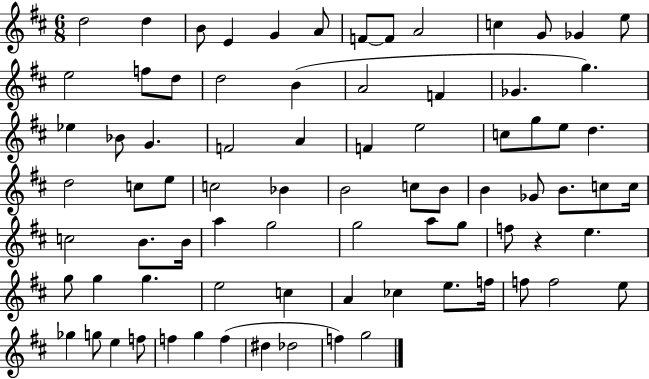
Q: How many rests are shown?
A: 1